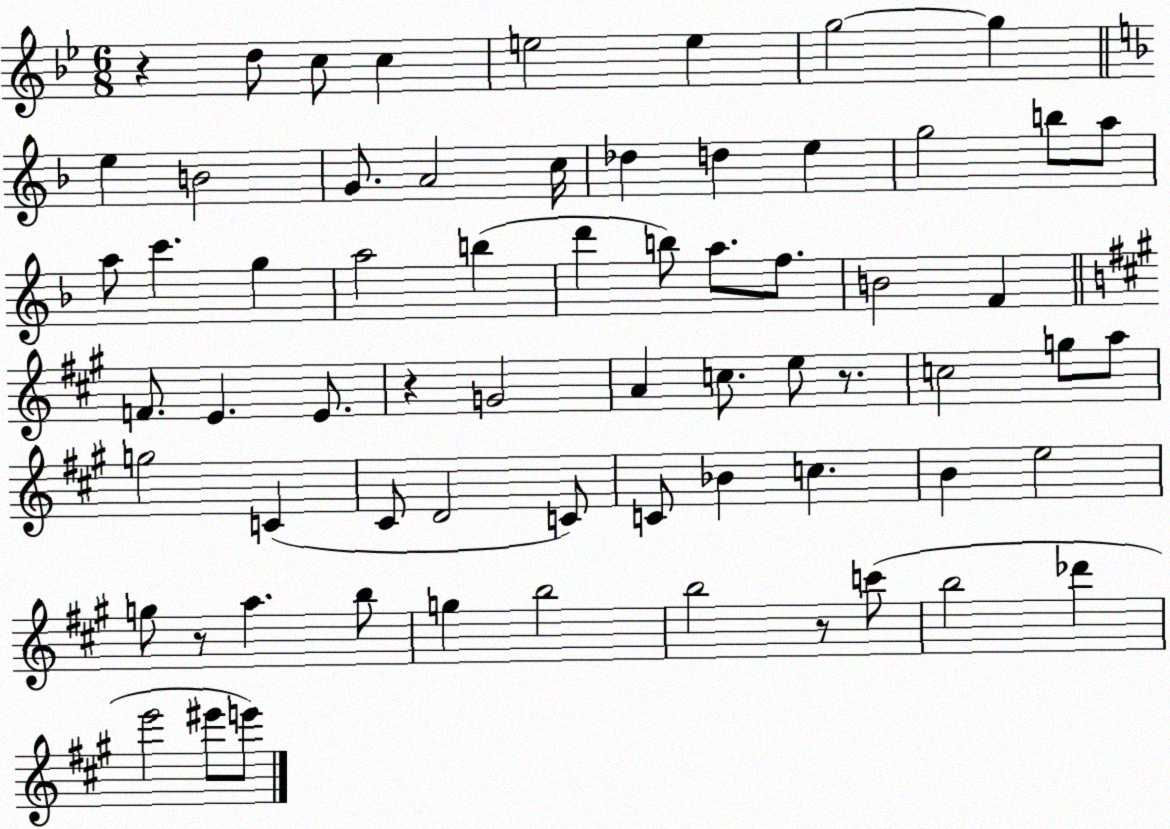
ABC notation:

X:1
T:
M:6/8
L:1/8
K:Bb
z2 d c c2 | =e4 =e2 | g4- g2 ||
K:Dm
e2 =B4 | G3/2 A4 c/2 | _d2 =d2 e2 | g4 =b a |
a c'3 g2 | a4 (=b2 | d'2 =b) a3/2 f3/2 | =B4 F2 ||
K:A
=F3/2 E3 E3/2 | z2 =G4 | A2 =c3/2 e z3/2 | =c4 =g a |
=g4 (=C2 | C D4 =C) | =C _B2 =c3 | B2 e4 |
=g z a3 b | =g2 b4 | b4 z (=c' | b4 _d'2 |
e'4 ^e' =e') |]